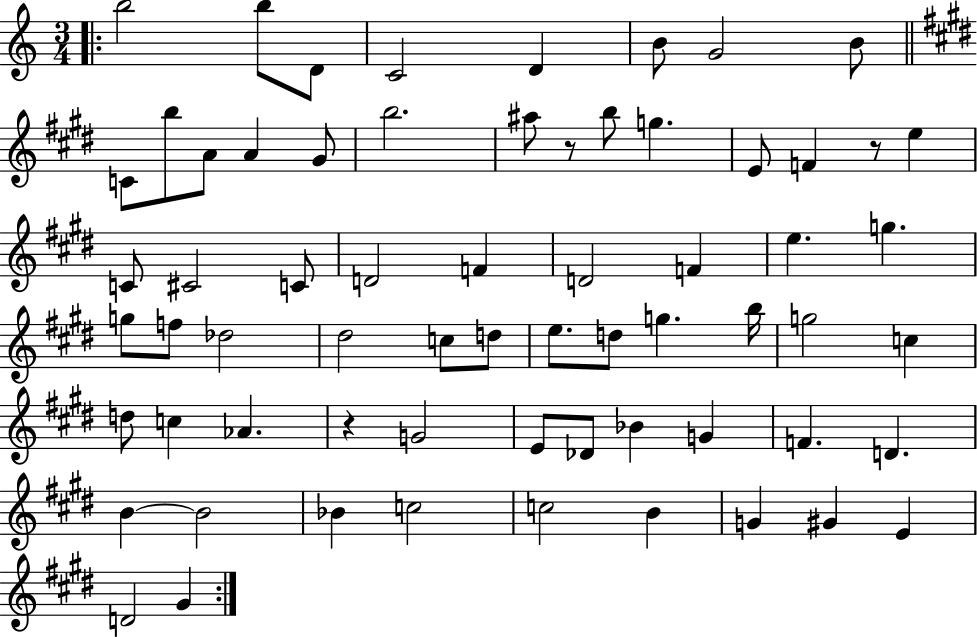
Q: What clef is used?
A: treble